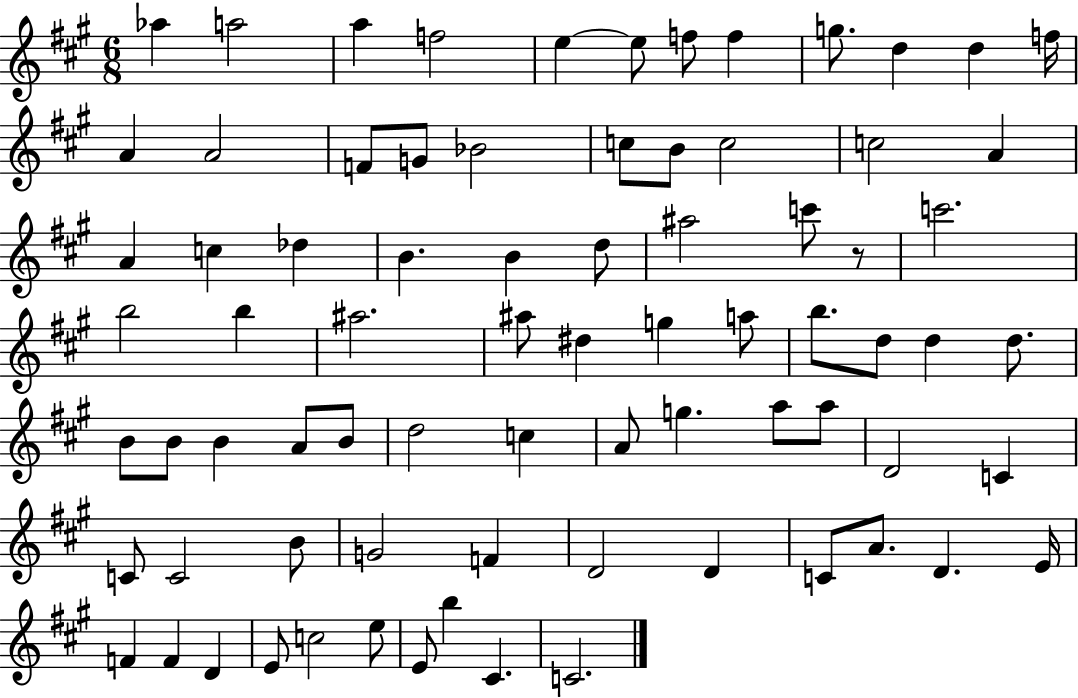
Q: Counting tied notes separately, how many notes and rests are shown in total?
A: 77